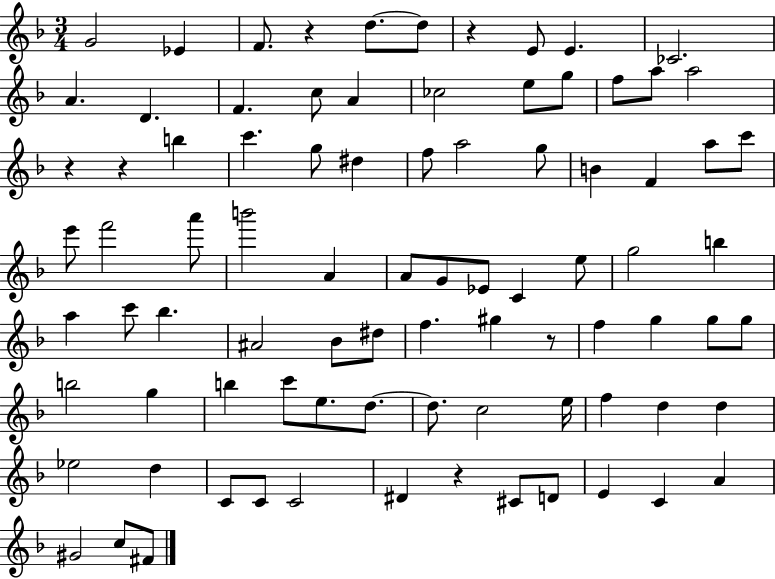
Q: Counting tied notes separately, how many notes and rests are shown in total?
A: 86